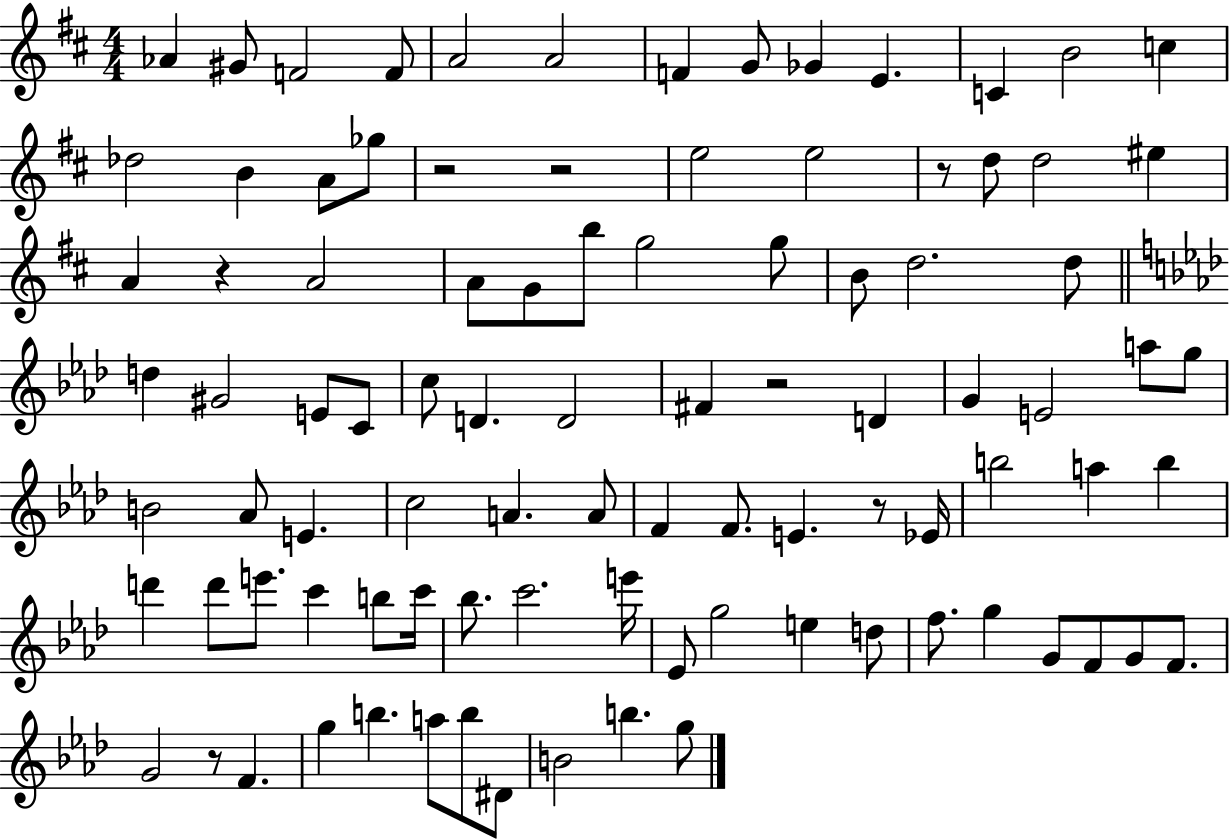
X:1
T:
M:4/4
L:1/8
K:D
_A2 ^G =F4 =F | A4 A4 | =F2 G _G2 E3 | =C2 B4 =c2 |
_d4 B2 A _g | z4 z4 | e4 e4 | z d d4 ^e2 |
A2 z2 A4 | A G b g4 g | B d6 d ||
K:Ab
=d2 ^G4 =E C | c =D3 =D4 | ^F2 z4 =D2 | G2 =E4 =a g |
=B4 A =E3 | c4 =A3 =A | F2 F3/2 =E3 z _E/2 | =b4 =a2 =b2 |
=d'2 =d' =e'3/2 c'2 =b c'/2 | b3/2 c'6 =e'/2 | E g4 =e2 =d | f3/2 g2 G F G F3/2 |
G4 z F3 | g2 =b3 =a =b ^D | =B4 =b3 g |]